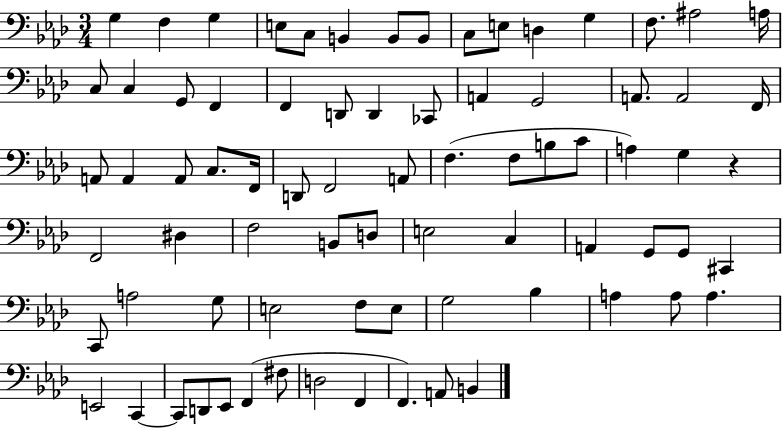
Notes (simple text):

G3/q F3/q G3/q E3/e C3/e B2/q B2/e B2/e C3/e E3/e D3/q G3/q F3/e. A#3/h A3/s C3/e C3/q G2/e F2/q F2/q D2/e D2/q Cb2/e A2/q G2/h A2/e. A2/h F2/s A2/e A2/q A2/e C3/e. F2/s D2/e F2/h A2/e F3/q. F3/e B3/e C4/e A3/q G3/q R/q F2/h D#3/q F3/h B2/e D3/e E3/h C3/q A2/q G2/e G2/e C#2/q C2/e A3/h G3/e E3/h F3/e E3/e G3/h Bb3/q A3/q A3/e A3/q. E2/h C2/q C2/e D2/e Eb2/e F2/q F#3/e D3/h F2/q F2/q. A2/e B2/q